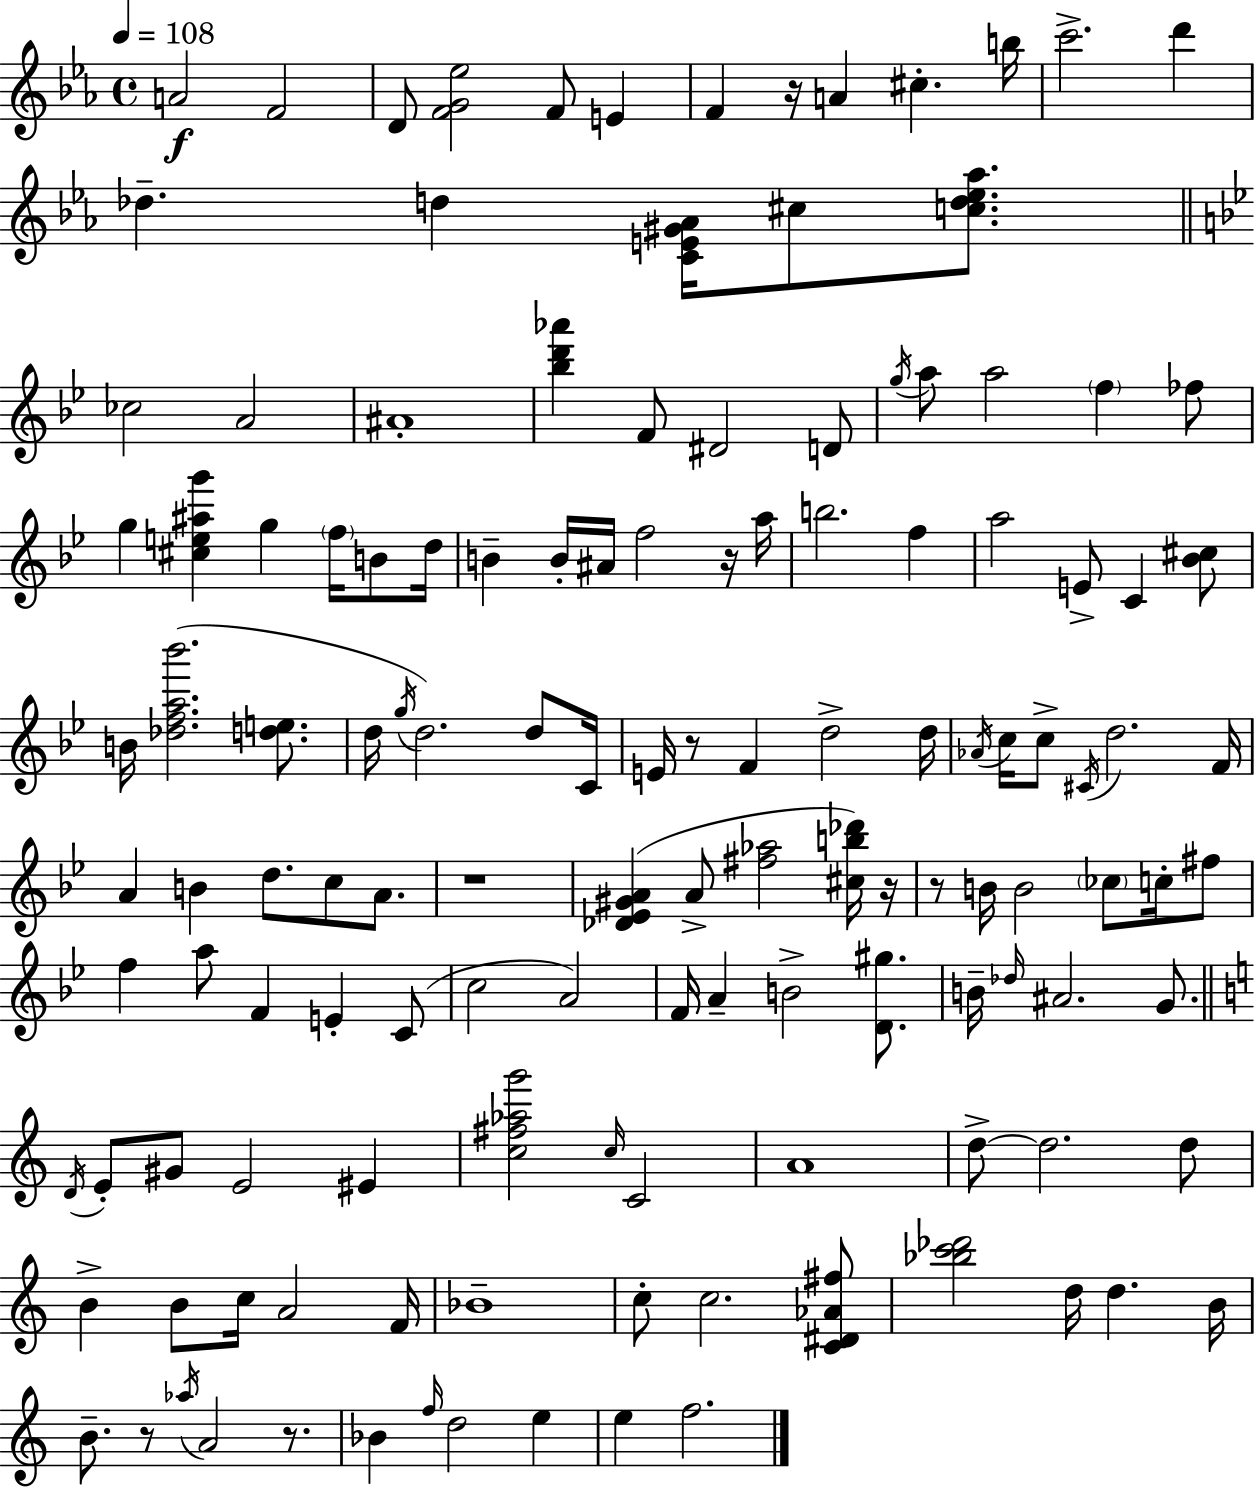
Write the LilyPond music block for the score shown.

{
  \clef treble
  \time 4/4
  \defaultTimeSignature
  \key c \minor
  \tempo 4 = 108
  a'2\f f'2 | d'8 <f' g' ees''>2 f'8 e'4 | f'4 r16 a'4 cis''4.-. b''16 | c'''2.-> d'''4 | \break des''4.-- d''4 <c' e' gis' aes'>16 cis''8 <c'' d'' ees'' aes''>8. | \bar "||" \break \key g \minor ces''2 a'2 | ais'1-. | <bes'' d''' aes'''>4 f'8 dis'2 d'8 | \acciaccatura { g''16 } a''8 a''2 \parenthesize f''4 fes''8 | \break g''4 <cis'' e'' ais'' g'''>4 g''4 \parenthesize f''16 b'8 d''16 | b'4-- b'16-. ais'16 f''2 r16 a''16 | b''2. f''4 | a''2 e'8-> c'4 <bes' cis''>8 | \break b'16 <des'' f'' a'' bes'''>2.( <d'' e''>8. | d''16 \acciaccatura { g''16 } d''2.) d''8 c'16 | e'16 r8 f'4 d''2-> d''16 | \acciaccatura { aes'16 } c''16 c''8-> \acciaccatura { cis'16 } d''2. f'16 | \break a'4 b'4 d''8. c''8 a'8. | r1 | <des' ees' gis' a'>4( a'8-> <fis'' aes''>2 <cis'' b'' des'''>16) r16 | r8 b'16 b'2 \parenthesize ces''8 c''16-. fis''8 | \break f''4 a''8 f'4 e'4-. c'8( | c''2 a'2) | f'16 a'4-- b'2-> <d' gis''>8. | b'16-- \grace { des''16 } ais'2. g'8. | \break \bar "||" \break \key a \minor \acciaccatura { d'16 } e'8-. gis'8 e'2 eis'4 | <c'' fis'' aes'' g'''>2 \grace { c''16 } c'2 | a'1 | d''8->~ d''2. d''8 | \break b'4-> b'8 c''16 a'2 f'16 | bes'1-- | c''8-. c''2. <c' dis' aes' fis''>8 | <bes'' c''' des'''>2 d''16 d''4. b'16 | \break b'8.-- r8 \acciaccatura { aes''16 } a'2 r8. | bes'4 \grace { f''16 } d''2 e''4 | e''4 f''2. | \bar "|."
}